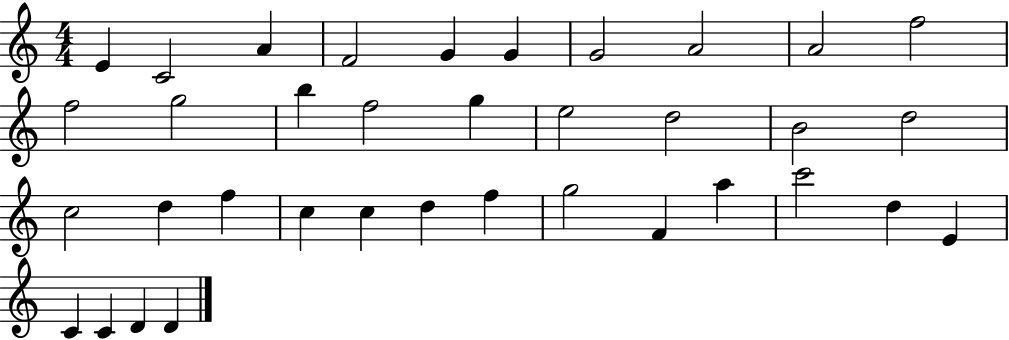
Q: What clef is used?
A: treble